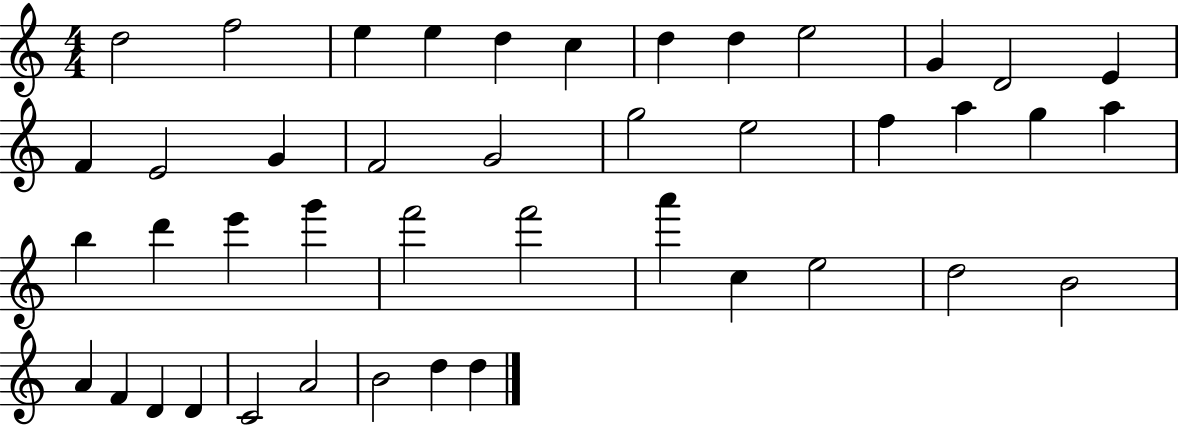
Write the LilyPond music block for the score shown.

{
  \clef treble
  \numericTimeSignature
  \time 4/4
  \key c \major
  d''2 f''2 | e''4 e''4 d''4 c''4 | d''4 d''4 e''2 | g'4 d'2 e'4 | \break f'4 e'2 g'4 | f'2 g'2 | g''2 e''2 | f''4 a''4 g''4 a''4 | \break b''4 d'''4 e'''4 g'''4 | f'''2 f'''2 | a'''4 c''4 e''2 | d''2 b'2 | \break a'4 f'4 d'4 d'4 | c'2 a'2 | b'2 d''4 d''4 | \bar "|."
}